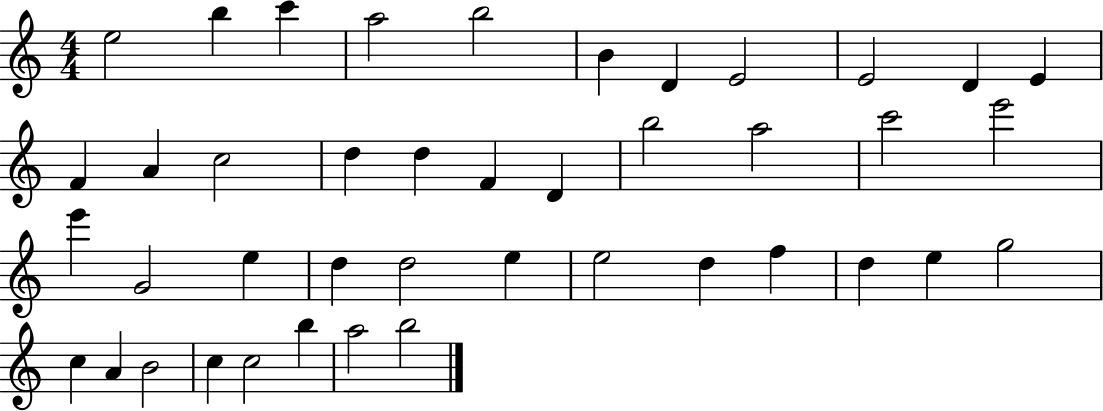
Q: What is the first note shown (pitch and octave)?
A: E5